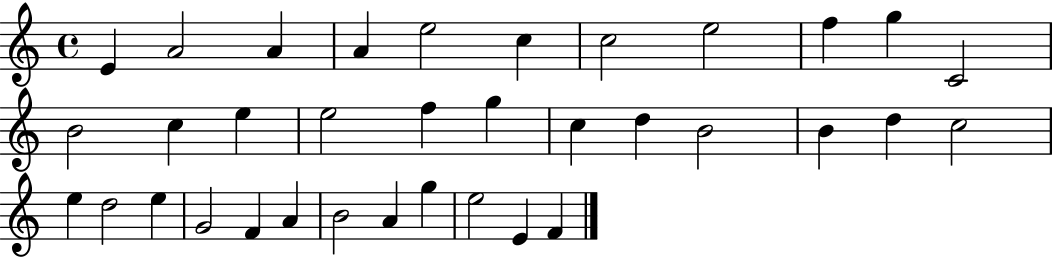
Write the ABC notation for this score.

X:1
T:
M:C
L:1/8
K:C
E2 A4 A2 | A2 e4 c2 | c4 e4 | f2 g2 C4 |
B4 c2 e2 | e4 f2 g2 | c2 d2 B4 | B2 d2 c4 |
e2 d4 e2 | G4 F2 A2 | B4 A2 g2 | e4 E2 F2 |]